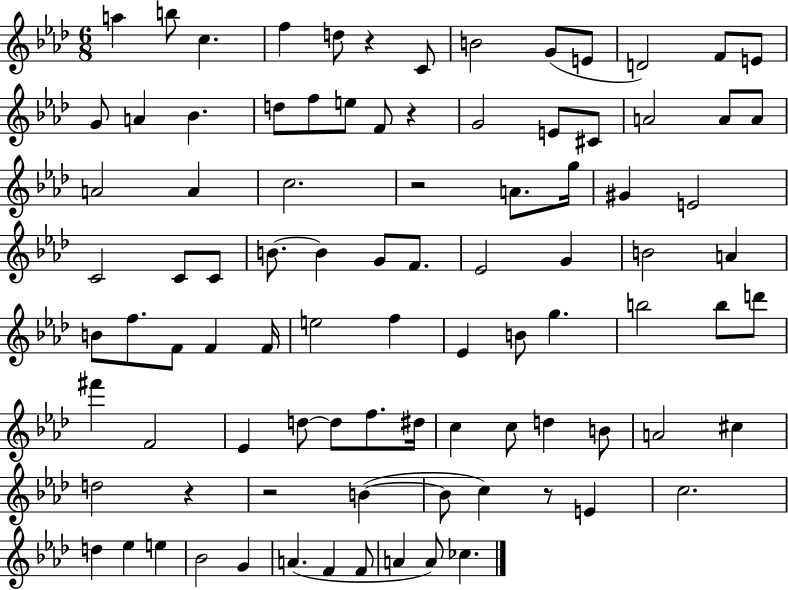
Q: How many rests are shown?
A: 6